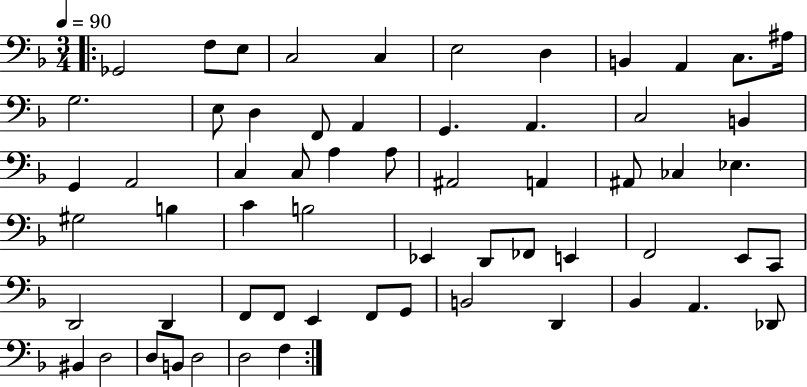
X:1
T:
M:3/4
L:1/8
Q:1/4=90
K:F clef=bass
|: _G,,4 F, E, | C,4 C,2 | E,4 D,2 | =B,,2 A,,2 C,3/2 ^A,/2 |
G,6 | E, D,2 F,, A,,2 | G,,3 A,,3 | C,4 =B,,2 |
G,,2 A,,4 | C,2 C, A,2 A, | ^A,,4 =A,,2 | ^A,, _C,2 _E,3 |
^G,4 =B,2 | C2 =B,4 | _E,,2 D,, _F,, =E,,2 | F,,4 E,, C,, |
D,,4 D,,2 | F,, F,, E,,2 F,, G,, | =B,,4 D,,2 | B,,2 A,,3 _D,, |
^B,,2 D,4 | D, =B,, D,4 | D,4 F,2 :|